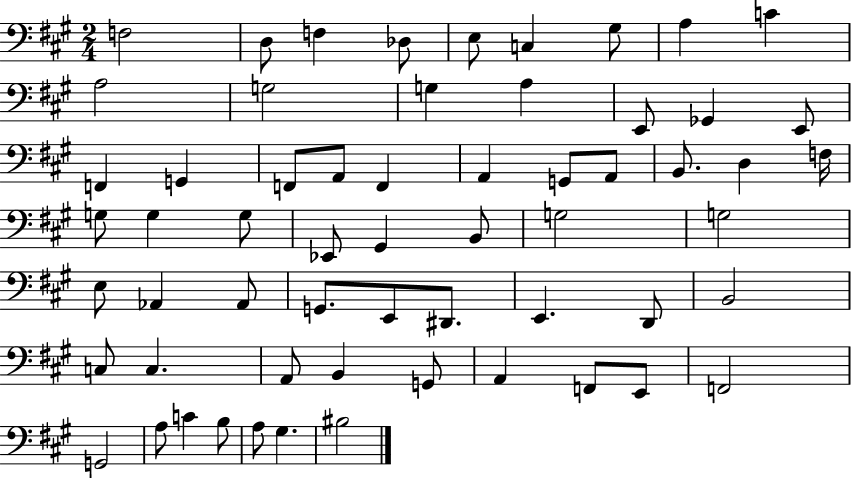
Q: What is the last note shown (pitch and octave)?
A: B#3